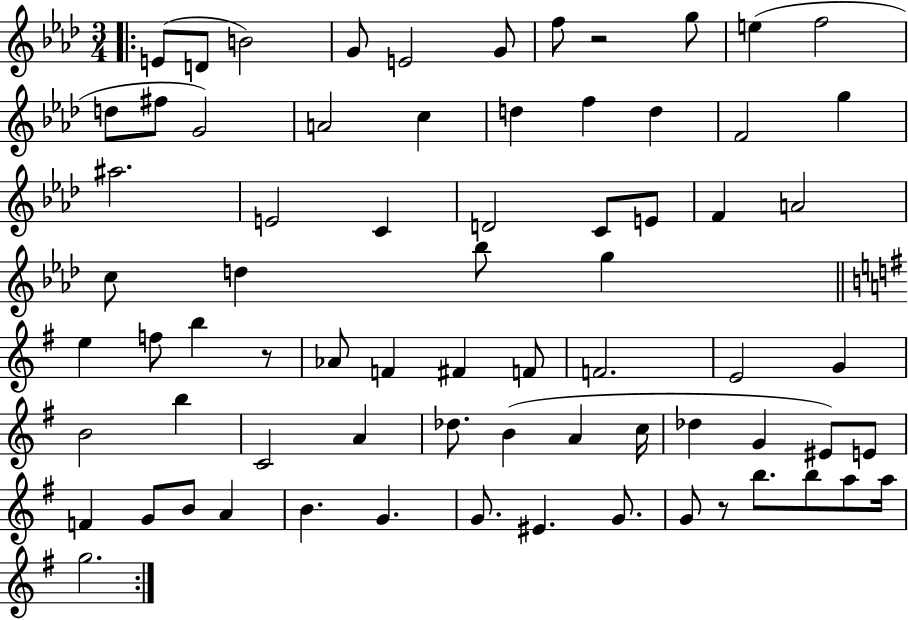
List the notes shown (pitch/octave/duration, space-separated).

E4/e D4/e B4/h G4/e E4/h G4/e F5/e R/h G5/e E5/q F5/h D5/e F#5/e G4/h A4/h C5/q D5/q F5/q D5/q F4/h G5/q A#5/h. E4/h C4/q D4/h C4/e E4/e F4/q A4/h C5/e D5/q Bb5/e G5/q E5/q F5/e B5/q R/e Ab4/e F4/q F#4/q F4/e F4/h. E4/h G4/q B4/h B5/q C4/h A4/q Db5/e. B4/q A4/q C5/s Db5/q G4/q E#4/e E4/e F4/q G4/e B4/e A4/q B4/q. G4/q. G4/e. E#4/q. G4/e. G4/e R/e B5/e. B5/e A5/e A5/s G5/h.